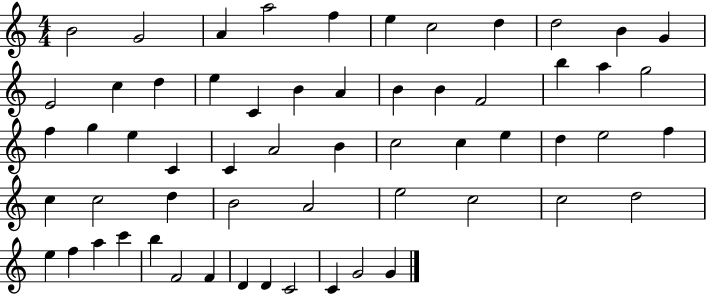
B4/h G4/h A4/q A5/h F5/q E5/q C5/h D5/q D5/h B4/q G4/q E4/h C5/q D5/q E5/q C4/q B4/q A4/q B4/q B4/q F4/h B5/q A5/q G5/h F5/q G5/q E5/q C4/q C4/q A4/h B4/q C5/h C5/q E5/q D5/q E5/h F5/q C5/q C5/h D5/q B4/h A4/h E5/h C5/h C5/h D5/h E5/q F5/q A5/q C6/q B5/q F4/h F4/q D4/q D4/q C4/h C4/q G4/h G4/q